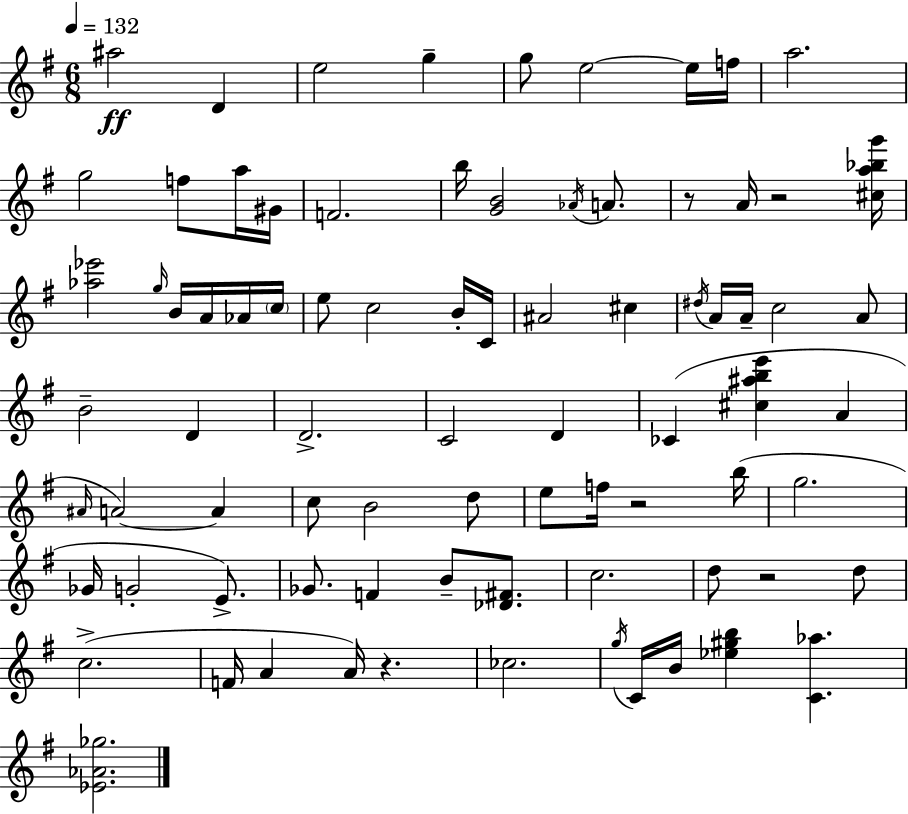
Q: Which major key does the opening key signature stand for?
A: G major